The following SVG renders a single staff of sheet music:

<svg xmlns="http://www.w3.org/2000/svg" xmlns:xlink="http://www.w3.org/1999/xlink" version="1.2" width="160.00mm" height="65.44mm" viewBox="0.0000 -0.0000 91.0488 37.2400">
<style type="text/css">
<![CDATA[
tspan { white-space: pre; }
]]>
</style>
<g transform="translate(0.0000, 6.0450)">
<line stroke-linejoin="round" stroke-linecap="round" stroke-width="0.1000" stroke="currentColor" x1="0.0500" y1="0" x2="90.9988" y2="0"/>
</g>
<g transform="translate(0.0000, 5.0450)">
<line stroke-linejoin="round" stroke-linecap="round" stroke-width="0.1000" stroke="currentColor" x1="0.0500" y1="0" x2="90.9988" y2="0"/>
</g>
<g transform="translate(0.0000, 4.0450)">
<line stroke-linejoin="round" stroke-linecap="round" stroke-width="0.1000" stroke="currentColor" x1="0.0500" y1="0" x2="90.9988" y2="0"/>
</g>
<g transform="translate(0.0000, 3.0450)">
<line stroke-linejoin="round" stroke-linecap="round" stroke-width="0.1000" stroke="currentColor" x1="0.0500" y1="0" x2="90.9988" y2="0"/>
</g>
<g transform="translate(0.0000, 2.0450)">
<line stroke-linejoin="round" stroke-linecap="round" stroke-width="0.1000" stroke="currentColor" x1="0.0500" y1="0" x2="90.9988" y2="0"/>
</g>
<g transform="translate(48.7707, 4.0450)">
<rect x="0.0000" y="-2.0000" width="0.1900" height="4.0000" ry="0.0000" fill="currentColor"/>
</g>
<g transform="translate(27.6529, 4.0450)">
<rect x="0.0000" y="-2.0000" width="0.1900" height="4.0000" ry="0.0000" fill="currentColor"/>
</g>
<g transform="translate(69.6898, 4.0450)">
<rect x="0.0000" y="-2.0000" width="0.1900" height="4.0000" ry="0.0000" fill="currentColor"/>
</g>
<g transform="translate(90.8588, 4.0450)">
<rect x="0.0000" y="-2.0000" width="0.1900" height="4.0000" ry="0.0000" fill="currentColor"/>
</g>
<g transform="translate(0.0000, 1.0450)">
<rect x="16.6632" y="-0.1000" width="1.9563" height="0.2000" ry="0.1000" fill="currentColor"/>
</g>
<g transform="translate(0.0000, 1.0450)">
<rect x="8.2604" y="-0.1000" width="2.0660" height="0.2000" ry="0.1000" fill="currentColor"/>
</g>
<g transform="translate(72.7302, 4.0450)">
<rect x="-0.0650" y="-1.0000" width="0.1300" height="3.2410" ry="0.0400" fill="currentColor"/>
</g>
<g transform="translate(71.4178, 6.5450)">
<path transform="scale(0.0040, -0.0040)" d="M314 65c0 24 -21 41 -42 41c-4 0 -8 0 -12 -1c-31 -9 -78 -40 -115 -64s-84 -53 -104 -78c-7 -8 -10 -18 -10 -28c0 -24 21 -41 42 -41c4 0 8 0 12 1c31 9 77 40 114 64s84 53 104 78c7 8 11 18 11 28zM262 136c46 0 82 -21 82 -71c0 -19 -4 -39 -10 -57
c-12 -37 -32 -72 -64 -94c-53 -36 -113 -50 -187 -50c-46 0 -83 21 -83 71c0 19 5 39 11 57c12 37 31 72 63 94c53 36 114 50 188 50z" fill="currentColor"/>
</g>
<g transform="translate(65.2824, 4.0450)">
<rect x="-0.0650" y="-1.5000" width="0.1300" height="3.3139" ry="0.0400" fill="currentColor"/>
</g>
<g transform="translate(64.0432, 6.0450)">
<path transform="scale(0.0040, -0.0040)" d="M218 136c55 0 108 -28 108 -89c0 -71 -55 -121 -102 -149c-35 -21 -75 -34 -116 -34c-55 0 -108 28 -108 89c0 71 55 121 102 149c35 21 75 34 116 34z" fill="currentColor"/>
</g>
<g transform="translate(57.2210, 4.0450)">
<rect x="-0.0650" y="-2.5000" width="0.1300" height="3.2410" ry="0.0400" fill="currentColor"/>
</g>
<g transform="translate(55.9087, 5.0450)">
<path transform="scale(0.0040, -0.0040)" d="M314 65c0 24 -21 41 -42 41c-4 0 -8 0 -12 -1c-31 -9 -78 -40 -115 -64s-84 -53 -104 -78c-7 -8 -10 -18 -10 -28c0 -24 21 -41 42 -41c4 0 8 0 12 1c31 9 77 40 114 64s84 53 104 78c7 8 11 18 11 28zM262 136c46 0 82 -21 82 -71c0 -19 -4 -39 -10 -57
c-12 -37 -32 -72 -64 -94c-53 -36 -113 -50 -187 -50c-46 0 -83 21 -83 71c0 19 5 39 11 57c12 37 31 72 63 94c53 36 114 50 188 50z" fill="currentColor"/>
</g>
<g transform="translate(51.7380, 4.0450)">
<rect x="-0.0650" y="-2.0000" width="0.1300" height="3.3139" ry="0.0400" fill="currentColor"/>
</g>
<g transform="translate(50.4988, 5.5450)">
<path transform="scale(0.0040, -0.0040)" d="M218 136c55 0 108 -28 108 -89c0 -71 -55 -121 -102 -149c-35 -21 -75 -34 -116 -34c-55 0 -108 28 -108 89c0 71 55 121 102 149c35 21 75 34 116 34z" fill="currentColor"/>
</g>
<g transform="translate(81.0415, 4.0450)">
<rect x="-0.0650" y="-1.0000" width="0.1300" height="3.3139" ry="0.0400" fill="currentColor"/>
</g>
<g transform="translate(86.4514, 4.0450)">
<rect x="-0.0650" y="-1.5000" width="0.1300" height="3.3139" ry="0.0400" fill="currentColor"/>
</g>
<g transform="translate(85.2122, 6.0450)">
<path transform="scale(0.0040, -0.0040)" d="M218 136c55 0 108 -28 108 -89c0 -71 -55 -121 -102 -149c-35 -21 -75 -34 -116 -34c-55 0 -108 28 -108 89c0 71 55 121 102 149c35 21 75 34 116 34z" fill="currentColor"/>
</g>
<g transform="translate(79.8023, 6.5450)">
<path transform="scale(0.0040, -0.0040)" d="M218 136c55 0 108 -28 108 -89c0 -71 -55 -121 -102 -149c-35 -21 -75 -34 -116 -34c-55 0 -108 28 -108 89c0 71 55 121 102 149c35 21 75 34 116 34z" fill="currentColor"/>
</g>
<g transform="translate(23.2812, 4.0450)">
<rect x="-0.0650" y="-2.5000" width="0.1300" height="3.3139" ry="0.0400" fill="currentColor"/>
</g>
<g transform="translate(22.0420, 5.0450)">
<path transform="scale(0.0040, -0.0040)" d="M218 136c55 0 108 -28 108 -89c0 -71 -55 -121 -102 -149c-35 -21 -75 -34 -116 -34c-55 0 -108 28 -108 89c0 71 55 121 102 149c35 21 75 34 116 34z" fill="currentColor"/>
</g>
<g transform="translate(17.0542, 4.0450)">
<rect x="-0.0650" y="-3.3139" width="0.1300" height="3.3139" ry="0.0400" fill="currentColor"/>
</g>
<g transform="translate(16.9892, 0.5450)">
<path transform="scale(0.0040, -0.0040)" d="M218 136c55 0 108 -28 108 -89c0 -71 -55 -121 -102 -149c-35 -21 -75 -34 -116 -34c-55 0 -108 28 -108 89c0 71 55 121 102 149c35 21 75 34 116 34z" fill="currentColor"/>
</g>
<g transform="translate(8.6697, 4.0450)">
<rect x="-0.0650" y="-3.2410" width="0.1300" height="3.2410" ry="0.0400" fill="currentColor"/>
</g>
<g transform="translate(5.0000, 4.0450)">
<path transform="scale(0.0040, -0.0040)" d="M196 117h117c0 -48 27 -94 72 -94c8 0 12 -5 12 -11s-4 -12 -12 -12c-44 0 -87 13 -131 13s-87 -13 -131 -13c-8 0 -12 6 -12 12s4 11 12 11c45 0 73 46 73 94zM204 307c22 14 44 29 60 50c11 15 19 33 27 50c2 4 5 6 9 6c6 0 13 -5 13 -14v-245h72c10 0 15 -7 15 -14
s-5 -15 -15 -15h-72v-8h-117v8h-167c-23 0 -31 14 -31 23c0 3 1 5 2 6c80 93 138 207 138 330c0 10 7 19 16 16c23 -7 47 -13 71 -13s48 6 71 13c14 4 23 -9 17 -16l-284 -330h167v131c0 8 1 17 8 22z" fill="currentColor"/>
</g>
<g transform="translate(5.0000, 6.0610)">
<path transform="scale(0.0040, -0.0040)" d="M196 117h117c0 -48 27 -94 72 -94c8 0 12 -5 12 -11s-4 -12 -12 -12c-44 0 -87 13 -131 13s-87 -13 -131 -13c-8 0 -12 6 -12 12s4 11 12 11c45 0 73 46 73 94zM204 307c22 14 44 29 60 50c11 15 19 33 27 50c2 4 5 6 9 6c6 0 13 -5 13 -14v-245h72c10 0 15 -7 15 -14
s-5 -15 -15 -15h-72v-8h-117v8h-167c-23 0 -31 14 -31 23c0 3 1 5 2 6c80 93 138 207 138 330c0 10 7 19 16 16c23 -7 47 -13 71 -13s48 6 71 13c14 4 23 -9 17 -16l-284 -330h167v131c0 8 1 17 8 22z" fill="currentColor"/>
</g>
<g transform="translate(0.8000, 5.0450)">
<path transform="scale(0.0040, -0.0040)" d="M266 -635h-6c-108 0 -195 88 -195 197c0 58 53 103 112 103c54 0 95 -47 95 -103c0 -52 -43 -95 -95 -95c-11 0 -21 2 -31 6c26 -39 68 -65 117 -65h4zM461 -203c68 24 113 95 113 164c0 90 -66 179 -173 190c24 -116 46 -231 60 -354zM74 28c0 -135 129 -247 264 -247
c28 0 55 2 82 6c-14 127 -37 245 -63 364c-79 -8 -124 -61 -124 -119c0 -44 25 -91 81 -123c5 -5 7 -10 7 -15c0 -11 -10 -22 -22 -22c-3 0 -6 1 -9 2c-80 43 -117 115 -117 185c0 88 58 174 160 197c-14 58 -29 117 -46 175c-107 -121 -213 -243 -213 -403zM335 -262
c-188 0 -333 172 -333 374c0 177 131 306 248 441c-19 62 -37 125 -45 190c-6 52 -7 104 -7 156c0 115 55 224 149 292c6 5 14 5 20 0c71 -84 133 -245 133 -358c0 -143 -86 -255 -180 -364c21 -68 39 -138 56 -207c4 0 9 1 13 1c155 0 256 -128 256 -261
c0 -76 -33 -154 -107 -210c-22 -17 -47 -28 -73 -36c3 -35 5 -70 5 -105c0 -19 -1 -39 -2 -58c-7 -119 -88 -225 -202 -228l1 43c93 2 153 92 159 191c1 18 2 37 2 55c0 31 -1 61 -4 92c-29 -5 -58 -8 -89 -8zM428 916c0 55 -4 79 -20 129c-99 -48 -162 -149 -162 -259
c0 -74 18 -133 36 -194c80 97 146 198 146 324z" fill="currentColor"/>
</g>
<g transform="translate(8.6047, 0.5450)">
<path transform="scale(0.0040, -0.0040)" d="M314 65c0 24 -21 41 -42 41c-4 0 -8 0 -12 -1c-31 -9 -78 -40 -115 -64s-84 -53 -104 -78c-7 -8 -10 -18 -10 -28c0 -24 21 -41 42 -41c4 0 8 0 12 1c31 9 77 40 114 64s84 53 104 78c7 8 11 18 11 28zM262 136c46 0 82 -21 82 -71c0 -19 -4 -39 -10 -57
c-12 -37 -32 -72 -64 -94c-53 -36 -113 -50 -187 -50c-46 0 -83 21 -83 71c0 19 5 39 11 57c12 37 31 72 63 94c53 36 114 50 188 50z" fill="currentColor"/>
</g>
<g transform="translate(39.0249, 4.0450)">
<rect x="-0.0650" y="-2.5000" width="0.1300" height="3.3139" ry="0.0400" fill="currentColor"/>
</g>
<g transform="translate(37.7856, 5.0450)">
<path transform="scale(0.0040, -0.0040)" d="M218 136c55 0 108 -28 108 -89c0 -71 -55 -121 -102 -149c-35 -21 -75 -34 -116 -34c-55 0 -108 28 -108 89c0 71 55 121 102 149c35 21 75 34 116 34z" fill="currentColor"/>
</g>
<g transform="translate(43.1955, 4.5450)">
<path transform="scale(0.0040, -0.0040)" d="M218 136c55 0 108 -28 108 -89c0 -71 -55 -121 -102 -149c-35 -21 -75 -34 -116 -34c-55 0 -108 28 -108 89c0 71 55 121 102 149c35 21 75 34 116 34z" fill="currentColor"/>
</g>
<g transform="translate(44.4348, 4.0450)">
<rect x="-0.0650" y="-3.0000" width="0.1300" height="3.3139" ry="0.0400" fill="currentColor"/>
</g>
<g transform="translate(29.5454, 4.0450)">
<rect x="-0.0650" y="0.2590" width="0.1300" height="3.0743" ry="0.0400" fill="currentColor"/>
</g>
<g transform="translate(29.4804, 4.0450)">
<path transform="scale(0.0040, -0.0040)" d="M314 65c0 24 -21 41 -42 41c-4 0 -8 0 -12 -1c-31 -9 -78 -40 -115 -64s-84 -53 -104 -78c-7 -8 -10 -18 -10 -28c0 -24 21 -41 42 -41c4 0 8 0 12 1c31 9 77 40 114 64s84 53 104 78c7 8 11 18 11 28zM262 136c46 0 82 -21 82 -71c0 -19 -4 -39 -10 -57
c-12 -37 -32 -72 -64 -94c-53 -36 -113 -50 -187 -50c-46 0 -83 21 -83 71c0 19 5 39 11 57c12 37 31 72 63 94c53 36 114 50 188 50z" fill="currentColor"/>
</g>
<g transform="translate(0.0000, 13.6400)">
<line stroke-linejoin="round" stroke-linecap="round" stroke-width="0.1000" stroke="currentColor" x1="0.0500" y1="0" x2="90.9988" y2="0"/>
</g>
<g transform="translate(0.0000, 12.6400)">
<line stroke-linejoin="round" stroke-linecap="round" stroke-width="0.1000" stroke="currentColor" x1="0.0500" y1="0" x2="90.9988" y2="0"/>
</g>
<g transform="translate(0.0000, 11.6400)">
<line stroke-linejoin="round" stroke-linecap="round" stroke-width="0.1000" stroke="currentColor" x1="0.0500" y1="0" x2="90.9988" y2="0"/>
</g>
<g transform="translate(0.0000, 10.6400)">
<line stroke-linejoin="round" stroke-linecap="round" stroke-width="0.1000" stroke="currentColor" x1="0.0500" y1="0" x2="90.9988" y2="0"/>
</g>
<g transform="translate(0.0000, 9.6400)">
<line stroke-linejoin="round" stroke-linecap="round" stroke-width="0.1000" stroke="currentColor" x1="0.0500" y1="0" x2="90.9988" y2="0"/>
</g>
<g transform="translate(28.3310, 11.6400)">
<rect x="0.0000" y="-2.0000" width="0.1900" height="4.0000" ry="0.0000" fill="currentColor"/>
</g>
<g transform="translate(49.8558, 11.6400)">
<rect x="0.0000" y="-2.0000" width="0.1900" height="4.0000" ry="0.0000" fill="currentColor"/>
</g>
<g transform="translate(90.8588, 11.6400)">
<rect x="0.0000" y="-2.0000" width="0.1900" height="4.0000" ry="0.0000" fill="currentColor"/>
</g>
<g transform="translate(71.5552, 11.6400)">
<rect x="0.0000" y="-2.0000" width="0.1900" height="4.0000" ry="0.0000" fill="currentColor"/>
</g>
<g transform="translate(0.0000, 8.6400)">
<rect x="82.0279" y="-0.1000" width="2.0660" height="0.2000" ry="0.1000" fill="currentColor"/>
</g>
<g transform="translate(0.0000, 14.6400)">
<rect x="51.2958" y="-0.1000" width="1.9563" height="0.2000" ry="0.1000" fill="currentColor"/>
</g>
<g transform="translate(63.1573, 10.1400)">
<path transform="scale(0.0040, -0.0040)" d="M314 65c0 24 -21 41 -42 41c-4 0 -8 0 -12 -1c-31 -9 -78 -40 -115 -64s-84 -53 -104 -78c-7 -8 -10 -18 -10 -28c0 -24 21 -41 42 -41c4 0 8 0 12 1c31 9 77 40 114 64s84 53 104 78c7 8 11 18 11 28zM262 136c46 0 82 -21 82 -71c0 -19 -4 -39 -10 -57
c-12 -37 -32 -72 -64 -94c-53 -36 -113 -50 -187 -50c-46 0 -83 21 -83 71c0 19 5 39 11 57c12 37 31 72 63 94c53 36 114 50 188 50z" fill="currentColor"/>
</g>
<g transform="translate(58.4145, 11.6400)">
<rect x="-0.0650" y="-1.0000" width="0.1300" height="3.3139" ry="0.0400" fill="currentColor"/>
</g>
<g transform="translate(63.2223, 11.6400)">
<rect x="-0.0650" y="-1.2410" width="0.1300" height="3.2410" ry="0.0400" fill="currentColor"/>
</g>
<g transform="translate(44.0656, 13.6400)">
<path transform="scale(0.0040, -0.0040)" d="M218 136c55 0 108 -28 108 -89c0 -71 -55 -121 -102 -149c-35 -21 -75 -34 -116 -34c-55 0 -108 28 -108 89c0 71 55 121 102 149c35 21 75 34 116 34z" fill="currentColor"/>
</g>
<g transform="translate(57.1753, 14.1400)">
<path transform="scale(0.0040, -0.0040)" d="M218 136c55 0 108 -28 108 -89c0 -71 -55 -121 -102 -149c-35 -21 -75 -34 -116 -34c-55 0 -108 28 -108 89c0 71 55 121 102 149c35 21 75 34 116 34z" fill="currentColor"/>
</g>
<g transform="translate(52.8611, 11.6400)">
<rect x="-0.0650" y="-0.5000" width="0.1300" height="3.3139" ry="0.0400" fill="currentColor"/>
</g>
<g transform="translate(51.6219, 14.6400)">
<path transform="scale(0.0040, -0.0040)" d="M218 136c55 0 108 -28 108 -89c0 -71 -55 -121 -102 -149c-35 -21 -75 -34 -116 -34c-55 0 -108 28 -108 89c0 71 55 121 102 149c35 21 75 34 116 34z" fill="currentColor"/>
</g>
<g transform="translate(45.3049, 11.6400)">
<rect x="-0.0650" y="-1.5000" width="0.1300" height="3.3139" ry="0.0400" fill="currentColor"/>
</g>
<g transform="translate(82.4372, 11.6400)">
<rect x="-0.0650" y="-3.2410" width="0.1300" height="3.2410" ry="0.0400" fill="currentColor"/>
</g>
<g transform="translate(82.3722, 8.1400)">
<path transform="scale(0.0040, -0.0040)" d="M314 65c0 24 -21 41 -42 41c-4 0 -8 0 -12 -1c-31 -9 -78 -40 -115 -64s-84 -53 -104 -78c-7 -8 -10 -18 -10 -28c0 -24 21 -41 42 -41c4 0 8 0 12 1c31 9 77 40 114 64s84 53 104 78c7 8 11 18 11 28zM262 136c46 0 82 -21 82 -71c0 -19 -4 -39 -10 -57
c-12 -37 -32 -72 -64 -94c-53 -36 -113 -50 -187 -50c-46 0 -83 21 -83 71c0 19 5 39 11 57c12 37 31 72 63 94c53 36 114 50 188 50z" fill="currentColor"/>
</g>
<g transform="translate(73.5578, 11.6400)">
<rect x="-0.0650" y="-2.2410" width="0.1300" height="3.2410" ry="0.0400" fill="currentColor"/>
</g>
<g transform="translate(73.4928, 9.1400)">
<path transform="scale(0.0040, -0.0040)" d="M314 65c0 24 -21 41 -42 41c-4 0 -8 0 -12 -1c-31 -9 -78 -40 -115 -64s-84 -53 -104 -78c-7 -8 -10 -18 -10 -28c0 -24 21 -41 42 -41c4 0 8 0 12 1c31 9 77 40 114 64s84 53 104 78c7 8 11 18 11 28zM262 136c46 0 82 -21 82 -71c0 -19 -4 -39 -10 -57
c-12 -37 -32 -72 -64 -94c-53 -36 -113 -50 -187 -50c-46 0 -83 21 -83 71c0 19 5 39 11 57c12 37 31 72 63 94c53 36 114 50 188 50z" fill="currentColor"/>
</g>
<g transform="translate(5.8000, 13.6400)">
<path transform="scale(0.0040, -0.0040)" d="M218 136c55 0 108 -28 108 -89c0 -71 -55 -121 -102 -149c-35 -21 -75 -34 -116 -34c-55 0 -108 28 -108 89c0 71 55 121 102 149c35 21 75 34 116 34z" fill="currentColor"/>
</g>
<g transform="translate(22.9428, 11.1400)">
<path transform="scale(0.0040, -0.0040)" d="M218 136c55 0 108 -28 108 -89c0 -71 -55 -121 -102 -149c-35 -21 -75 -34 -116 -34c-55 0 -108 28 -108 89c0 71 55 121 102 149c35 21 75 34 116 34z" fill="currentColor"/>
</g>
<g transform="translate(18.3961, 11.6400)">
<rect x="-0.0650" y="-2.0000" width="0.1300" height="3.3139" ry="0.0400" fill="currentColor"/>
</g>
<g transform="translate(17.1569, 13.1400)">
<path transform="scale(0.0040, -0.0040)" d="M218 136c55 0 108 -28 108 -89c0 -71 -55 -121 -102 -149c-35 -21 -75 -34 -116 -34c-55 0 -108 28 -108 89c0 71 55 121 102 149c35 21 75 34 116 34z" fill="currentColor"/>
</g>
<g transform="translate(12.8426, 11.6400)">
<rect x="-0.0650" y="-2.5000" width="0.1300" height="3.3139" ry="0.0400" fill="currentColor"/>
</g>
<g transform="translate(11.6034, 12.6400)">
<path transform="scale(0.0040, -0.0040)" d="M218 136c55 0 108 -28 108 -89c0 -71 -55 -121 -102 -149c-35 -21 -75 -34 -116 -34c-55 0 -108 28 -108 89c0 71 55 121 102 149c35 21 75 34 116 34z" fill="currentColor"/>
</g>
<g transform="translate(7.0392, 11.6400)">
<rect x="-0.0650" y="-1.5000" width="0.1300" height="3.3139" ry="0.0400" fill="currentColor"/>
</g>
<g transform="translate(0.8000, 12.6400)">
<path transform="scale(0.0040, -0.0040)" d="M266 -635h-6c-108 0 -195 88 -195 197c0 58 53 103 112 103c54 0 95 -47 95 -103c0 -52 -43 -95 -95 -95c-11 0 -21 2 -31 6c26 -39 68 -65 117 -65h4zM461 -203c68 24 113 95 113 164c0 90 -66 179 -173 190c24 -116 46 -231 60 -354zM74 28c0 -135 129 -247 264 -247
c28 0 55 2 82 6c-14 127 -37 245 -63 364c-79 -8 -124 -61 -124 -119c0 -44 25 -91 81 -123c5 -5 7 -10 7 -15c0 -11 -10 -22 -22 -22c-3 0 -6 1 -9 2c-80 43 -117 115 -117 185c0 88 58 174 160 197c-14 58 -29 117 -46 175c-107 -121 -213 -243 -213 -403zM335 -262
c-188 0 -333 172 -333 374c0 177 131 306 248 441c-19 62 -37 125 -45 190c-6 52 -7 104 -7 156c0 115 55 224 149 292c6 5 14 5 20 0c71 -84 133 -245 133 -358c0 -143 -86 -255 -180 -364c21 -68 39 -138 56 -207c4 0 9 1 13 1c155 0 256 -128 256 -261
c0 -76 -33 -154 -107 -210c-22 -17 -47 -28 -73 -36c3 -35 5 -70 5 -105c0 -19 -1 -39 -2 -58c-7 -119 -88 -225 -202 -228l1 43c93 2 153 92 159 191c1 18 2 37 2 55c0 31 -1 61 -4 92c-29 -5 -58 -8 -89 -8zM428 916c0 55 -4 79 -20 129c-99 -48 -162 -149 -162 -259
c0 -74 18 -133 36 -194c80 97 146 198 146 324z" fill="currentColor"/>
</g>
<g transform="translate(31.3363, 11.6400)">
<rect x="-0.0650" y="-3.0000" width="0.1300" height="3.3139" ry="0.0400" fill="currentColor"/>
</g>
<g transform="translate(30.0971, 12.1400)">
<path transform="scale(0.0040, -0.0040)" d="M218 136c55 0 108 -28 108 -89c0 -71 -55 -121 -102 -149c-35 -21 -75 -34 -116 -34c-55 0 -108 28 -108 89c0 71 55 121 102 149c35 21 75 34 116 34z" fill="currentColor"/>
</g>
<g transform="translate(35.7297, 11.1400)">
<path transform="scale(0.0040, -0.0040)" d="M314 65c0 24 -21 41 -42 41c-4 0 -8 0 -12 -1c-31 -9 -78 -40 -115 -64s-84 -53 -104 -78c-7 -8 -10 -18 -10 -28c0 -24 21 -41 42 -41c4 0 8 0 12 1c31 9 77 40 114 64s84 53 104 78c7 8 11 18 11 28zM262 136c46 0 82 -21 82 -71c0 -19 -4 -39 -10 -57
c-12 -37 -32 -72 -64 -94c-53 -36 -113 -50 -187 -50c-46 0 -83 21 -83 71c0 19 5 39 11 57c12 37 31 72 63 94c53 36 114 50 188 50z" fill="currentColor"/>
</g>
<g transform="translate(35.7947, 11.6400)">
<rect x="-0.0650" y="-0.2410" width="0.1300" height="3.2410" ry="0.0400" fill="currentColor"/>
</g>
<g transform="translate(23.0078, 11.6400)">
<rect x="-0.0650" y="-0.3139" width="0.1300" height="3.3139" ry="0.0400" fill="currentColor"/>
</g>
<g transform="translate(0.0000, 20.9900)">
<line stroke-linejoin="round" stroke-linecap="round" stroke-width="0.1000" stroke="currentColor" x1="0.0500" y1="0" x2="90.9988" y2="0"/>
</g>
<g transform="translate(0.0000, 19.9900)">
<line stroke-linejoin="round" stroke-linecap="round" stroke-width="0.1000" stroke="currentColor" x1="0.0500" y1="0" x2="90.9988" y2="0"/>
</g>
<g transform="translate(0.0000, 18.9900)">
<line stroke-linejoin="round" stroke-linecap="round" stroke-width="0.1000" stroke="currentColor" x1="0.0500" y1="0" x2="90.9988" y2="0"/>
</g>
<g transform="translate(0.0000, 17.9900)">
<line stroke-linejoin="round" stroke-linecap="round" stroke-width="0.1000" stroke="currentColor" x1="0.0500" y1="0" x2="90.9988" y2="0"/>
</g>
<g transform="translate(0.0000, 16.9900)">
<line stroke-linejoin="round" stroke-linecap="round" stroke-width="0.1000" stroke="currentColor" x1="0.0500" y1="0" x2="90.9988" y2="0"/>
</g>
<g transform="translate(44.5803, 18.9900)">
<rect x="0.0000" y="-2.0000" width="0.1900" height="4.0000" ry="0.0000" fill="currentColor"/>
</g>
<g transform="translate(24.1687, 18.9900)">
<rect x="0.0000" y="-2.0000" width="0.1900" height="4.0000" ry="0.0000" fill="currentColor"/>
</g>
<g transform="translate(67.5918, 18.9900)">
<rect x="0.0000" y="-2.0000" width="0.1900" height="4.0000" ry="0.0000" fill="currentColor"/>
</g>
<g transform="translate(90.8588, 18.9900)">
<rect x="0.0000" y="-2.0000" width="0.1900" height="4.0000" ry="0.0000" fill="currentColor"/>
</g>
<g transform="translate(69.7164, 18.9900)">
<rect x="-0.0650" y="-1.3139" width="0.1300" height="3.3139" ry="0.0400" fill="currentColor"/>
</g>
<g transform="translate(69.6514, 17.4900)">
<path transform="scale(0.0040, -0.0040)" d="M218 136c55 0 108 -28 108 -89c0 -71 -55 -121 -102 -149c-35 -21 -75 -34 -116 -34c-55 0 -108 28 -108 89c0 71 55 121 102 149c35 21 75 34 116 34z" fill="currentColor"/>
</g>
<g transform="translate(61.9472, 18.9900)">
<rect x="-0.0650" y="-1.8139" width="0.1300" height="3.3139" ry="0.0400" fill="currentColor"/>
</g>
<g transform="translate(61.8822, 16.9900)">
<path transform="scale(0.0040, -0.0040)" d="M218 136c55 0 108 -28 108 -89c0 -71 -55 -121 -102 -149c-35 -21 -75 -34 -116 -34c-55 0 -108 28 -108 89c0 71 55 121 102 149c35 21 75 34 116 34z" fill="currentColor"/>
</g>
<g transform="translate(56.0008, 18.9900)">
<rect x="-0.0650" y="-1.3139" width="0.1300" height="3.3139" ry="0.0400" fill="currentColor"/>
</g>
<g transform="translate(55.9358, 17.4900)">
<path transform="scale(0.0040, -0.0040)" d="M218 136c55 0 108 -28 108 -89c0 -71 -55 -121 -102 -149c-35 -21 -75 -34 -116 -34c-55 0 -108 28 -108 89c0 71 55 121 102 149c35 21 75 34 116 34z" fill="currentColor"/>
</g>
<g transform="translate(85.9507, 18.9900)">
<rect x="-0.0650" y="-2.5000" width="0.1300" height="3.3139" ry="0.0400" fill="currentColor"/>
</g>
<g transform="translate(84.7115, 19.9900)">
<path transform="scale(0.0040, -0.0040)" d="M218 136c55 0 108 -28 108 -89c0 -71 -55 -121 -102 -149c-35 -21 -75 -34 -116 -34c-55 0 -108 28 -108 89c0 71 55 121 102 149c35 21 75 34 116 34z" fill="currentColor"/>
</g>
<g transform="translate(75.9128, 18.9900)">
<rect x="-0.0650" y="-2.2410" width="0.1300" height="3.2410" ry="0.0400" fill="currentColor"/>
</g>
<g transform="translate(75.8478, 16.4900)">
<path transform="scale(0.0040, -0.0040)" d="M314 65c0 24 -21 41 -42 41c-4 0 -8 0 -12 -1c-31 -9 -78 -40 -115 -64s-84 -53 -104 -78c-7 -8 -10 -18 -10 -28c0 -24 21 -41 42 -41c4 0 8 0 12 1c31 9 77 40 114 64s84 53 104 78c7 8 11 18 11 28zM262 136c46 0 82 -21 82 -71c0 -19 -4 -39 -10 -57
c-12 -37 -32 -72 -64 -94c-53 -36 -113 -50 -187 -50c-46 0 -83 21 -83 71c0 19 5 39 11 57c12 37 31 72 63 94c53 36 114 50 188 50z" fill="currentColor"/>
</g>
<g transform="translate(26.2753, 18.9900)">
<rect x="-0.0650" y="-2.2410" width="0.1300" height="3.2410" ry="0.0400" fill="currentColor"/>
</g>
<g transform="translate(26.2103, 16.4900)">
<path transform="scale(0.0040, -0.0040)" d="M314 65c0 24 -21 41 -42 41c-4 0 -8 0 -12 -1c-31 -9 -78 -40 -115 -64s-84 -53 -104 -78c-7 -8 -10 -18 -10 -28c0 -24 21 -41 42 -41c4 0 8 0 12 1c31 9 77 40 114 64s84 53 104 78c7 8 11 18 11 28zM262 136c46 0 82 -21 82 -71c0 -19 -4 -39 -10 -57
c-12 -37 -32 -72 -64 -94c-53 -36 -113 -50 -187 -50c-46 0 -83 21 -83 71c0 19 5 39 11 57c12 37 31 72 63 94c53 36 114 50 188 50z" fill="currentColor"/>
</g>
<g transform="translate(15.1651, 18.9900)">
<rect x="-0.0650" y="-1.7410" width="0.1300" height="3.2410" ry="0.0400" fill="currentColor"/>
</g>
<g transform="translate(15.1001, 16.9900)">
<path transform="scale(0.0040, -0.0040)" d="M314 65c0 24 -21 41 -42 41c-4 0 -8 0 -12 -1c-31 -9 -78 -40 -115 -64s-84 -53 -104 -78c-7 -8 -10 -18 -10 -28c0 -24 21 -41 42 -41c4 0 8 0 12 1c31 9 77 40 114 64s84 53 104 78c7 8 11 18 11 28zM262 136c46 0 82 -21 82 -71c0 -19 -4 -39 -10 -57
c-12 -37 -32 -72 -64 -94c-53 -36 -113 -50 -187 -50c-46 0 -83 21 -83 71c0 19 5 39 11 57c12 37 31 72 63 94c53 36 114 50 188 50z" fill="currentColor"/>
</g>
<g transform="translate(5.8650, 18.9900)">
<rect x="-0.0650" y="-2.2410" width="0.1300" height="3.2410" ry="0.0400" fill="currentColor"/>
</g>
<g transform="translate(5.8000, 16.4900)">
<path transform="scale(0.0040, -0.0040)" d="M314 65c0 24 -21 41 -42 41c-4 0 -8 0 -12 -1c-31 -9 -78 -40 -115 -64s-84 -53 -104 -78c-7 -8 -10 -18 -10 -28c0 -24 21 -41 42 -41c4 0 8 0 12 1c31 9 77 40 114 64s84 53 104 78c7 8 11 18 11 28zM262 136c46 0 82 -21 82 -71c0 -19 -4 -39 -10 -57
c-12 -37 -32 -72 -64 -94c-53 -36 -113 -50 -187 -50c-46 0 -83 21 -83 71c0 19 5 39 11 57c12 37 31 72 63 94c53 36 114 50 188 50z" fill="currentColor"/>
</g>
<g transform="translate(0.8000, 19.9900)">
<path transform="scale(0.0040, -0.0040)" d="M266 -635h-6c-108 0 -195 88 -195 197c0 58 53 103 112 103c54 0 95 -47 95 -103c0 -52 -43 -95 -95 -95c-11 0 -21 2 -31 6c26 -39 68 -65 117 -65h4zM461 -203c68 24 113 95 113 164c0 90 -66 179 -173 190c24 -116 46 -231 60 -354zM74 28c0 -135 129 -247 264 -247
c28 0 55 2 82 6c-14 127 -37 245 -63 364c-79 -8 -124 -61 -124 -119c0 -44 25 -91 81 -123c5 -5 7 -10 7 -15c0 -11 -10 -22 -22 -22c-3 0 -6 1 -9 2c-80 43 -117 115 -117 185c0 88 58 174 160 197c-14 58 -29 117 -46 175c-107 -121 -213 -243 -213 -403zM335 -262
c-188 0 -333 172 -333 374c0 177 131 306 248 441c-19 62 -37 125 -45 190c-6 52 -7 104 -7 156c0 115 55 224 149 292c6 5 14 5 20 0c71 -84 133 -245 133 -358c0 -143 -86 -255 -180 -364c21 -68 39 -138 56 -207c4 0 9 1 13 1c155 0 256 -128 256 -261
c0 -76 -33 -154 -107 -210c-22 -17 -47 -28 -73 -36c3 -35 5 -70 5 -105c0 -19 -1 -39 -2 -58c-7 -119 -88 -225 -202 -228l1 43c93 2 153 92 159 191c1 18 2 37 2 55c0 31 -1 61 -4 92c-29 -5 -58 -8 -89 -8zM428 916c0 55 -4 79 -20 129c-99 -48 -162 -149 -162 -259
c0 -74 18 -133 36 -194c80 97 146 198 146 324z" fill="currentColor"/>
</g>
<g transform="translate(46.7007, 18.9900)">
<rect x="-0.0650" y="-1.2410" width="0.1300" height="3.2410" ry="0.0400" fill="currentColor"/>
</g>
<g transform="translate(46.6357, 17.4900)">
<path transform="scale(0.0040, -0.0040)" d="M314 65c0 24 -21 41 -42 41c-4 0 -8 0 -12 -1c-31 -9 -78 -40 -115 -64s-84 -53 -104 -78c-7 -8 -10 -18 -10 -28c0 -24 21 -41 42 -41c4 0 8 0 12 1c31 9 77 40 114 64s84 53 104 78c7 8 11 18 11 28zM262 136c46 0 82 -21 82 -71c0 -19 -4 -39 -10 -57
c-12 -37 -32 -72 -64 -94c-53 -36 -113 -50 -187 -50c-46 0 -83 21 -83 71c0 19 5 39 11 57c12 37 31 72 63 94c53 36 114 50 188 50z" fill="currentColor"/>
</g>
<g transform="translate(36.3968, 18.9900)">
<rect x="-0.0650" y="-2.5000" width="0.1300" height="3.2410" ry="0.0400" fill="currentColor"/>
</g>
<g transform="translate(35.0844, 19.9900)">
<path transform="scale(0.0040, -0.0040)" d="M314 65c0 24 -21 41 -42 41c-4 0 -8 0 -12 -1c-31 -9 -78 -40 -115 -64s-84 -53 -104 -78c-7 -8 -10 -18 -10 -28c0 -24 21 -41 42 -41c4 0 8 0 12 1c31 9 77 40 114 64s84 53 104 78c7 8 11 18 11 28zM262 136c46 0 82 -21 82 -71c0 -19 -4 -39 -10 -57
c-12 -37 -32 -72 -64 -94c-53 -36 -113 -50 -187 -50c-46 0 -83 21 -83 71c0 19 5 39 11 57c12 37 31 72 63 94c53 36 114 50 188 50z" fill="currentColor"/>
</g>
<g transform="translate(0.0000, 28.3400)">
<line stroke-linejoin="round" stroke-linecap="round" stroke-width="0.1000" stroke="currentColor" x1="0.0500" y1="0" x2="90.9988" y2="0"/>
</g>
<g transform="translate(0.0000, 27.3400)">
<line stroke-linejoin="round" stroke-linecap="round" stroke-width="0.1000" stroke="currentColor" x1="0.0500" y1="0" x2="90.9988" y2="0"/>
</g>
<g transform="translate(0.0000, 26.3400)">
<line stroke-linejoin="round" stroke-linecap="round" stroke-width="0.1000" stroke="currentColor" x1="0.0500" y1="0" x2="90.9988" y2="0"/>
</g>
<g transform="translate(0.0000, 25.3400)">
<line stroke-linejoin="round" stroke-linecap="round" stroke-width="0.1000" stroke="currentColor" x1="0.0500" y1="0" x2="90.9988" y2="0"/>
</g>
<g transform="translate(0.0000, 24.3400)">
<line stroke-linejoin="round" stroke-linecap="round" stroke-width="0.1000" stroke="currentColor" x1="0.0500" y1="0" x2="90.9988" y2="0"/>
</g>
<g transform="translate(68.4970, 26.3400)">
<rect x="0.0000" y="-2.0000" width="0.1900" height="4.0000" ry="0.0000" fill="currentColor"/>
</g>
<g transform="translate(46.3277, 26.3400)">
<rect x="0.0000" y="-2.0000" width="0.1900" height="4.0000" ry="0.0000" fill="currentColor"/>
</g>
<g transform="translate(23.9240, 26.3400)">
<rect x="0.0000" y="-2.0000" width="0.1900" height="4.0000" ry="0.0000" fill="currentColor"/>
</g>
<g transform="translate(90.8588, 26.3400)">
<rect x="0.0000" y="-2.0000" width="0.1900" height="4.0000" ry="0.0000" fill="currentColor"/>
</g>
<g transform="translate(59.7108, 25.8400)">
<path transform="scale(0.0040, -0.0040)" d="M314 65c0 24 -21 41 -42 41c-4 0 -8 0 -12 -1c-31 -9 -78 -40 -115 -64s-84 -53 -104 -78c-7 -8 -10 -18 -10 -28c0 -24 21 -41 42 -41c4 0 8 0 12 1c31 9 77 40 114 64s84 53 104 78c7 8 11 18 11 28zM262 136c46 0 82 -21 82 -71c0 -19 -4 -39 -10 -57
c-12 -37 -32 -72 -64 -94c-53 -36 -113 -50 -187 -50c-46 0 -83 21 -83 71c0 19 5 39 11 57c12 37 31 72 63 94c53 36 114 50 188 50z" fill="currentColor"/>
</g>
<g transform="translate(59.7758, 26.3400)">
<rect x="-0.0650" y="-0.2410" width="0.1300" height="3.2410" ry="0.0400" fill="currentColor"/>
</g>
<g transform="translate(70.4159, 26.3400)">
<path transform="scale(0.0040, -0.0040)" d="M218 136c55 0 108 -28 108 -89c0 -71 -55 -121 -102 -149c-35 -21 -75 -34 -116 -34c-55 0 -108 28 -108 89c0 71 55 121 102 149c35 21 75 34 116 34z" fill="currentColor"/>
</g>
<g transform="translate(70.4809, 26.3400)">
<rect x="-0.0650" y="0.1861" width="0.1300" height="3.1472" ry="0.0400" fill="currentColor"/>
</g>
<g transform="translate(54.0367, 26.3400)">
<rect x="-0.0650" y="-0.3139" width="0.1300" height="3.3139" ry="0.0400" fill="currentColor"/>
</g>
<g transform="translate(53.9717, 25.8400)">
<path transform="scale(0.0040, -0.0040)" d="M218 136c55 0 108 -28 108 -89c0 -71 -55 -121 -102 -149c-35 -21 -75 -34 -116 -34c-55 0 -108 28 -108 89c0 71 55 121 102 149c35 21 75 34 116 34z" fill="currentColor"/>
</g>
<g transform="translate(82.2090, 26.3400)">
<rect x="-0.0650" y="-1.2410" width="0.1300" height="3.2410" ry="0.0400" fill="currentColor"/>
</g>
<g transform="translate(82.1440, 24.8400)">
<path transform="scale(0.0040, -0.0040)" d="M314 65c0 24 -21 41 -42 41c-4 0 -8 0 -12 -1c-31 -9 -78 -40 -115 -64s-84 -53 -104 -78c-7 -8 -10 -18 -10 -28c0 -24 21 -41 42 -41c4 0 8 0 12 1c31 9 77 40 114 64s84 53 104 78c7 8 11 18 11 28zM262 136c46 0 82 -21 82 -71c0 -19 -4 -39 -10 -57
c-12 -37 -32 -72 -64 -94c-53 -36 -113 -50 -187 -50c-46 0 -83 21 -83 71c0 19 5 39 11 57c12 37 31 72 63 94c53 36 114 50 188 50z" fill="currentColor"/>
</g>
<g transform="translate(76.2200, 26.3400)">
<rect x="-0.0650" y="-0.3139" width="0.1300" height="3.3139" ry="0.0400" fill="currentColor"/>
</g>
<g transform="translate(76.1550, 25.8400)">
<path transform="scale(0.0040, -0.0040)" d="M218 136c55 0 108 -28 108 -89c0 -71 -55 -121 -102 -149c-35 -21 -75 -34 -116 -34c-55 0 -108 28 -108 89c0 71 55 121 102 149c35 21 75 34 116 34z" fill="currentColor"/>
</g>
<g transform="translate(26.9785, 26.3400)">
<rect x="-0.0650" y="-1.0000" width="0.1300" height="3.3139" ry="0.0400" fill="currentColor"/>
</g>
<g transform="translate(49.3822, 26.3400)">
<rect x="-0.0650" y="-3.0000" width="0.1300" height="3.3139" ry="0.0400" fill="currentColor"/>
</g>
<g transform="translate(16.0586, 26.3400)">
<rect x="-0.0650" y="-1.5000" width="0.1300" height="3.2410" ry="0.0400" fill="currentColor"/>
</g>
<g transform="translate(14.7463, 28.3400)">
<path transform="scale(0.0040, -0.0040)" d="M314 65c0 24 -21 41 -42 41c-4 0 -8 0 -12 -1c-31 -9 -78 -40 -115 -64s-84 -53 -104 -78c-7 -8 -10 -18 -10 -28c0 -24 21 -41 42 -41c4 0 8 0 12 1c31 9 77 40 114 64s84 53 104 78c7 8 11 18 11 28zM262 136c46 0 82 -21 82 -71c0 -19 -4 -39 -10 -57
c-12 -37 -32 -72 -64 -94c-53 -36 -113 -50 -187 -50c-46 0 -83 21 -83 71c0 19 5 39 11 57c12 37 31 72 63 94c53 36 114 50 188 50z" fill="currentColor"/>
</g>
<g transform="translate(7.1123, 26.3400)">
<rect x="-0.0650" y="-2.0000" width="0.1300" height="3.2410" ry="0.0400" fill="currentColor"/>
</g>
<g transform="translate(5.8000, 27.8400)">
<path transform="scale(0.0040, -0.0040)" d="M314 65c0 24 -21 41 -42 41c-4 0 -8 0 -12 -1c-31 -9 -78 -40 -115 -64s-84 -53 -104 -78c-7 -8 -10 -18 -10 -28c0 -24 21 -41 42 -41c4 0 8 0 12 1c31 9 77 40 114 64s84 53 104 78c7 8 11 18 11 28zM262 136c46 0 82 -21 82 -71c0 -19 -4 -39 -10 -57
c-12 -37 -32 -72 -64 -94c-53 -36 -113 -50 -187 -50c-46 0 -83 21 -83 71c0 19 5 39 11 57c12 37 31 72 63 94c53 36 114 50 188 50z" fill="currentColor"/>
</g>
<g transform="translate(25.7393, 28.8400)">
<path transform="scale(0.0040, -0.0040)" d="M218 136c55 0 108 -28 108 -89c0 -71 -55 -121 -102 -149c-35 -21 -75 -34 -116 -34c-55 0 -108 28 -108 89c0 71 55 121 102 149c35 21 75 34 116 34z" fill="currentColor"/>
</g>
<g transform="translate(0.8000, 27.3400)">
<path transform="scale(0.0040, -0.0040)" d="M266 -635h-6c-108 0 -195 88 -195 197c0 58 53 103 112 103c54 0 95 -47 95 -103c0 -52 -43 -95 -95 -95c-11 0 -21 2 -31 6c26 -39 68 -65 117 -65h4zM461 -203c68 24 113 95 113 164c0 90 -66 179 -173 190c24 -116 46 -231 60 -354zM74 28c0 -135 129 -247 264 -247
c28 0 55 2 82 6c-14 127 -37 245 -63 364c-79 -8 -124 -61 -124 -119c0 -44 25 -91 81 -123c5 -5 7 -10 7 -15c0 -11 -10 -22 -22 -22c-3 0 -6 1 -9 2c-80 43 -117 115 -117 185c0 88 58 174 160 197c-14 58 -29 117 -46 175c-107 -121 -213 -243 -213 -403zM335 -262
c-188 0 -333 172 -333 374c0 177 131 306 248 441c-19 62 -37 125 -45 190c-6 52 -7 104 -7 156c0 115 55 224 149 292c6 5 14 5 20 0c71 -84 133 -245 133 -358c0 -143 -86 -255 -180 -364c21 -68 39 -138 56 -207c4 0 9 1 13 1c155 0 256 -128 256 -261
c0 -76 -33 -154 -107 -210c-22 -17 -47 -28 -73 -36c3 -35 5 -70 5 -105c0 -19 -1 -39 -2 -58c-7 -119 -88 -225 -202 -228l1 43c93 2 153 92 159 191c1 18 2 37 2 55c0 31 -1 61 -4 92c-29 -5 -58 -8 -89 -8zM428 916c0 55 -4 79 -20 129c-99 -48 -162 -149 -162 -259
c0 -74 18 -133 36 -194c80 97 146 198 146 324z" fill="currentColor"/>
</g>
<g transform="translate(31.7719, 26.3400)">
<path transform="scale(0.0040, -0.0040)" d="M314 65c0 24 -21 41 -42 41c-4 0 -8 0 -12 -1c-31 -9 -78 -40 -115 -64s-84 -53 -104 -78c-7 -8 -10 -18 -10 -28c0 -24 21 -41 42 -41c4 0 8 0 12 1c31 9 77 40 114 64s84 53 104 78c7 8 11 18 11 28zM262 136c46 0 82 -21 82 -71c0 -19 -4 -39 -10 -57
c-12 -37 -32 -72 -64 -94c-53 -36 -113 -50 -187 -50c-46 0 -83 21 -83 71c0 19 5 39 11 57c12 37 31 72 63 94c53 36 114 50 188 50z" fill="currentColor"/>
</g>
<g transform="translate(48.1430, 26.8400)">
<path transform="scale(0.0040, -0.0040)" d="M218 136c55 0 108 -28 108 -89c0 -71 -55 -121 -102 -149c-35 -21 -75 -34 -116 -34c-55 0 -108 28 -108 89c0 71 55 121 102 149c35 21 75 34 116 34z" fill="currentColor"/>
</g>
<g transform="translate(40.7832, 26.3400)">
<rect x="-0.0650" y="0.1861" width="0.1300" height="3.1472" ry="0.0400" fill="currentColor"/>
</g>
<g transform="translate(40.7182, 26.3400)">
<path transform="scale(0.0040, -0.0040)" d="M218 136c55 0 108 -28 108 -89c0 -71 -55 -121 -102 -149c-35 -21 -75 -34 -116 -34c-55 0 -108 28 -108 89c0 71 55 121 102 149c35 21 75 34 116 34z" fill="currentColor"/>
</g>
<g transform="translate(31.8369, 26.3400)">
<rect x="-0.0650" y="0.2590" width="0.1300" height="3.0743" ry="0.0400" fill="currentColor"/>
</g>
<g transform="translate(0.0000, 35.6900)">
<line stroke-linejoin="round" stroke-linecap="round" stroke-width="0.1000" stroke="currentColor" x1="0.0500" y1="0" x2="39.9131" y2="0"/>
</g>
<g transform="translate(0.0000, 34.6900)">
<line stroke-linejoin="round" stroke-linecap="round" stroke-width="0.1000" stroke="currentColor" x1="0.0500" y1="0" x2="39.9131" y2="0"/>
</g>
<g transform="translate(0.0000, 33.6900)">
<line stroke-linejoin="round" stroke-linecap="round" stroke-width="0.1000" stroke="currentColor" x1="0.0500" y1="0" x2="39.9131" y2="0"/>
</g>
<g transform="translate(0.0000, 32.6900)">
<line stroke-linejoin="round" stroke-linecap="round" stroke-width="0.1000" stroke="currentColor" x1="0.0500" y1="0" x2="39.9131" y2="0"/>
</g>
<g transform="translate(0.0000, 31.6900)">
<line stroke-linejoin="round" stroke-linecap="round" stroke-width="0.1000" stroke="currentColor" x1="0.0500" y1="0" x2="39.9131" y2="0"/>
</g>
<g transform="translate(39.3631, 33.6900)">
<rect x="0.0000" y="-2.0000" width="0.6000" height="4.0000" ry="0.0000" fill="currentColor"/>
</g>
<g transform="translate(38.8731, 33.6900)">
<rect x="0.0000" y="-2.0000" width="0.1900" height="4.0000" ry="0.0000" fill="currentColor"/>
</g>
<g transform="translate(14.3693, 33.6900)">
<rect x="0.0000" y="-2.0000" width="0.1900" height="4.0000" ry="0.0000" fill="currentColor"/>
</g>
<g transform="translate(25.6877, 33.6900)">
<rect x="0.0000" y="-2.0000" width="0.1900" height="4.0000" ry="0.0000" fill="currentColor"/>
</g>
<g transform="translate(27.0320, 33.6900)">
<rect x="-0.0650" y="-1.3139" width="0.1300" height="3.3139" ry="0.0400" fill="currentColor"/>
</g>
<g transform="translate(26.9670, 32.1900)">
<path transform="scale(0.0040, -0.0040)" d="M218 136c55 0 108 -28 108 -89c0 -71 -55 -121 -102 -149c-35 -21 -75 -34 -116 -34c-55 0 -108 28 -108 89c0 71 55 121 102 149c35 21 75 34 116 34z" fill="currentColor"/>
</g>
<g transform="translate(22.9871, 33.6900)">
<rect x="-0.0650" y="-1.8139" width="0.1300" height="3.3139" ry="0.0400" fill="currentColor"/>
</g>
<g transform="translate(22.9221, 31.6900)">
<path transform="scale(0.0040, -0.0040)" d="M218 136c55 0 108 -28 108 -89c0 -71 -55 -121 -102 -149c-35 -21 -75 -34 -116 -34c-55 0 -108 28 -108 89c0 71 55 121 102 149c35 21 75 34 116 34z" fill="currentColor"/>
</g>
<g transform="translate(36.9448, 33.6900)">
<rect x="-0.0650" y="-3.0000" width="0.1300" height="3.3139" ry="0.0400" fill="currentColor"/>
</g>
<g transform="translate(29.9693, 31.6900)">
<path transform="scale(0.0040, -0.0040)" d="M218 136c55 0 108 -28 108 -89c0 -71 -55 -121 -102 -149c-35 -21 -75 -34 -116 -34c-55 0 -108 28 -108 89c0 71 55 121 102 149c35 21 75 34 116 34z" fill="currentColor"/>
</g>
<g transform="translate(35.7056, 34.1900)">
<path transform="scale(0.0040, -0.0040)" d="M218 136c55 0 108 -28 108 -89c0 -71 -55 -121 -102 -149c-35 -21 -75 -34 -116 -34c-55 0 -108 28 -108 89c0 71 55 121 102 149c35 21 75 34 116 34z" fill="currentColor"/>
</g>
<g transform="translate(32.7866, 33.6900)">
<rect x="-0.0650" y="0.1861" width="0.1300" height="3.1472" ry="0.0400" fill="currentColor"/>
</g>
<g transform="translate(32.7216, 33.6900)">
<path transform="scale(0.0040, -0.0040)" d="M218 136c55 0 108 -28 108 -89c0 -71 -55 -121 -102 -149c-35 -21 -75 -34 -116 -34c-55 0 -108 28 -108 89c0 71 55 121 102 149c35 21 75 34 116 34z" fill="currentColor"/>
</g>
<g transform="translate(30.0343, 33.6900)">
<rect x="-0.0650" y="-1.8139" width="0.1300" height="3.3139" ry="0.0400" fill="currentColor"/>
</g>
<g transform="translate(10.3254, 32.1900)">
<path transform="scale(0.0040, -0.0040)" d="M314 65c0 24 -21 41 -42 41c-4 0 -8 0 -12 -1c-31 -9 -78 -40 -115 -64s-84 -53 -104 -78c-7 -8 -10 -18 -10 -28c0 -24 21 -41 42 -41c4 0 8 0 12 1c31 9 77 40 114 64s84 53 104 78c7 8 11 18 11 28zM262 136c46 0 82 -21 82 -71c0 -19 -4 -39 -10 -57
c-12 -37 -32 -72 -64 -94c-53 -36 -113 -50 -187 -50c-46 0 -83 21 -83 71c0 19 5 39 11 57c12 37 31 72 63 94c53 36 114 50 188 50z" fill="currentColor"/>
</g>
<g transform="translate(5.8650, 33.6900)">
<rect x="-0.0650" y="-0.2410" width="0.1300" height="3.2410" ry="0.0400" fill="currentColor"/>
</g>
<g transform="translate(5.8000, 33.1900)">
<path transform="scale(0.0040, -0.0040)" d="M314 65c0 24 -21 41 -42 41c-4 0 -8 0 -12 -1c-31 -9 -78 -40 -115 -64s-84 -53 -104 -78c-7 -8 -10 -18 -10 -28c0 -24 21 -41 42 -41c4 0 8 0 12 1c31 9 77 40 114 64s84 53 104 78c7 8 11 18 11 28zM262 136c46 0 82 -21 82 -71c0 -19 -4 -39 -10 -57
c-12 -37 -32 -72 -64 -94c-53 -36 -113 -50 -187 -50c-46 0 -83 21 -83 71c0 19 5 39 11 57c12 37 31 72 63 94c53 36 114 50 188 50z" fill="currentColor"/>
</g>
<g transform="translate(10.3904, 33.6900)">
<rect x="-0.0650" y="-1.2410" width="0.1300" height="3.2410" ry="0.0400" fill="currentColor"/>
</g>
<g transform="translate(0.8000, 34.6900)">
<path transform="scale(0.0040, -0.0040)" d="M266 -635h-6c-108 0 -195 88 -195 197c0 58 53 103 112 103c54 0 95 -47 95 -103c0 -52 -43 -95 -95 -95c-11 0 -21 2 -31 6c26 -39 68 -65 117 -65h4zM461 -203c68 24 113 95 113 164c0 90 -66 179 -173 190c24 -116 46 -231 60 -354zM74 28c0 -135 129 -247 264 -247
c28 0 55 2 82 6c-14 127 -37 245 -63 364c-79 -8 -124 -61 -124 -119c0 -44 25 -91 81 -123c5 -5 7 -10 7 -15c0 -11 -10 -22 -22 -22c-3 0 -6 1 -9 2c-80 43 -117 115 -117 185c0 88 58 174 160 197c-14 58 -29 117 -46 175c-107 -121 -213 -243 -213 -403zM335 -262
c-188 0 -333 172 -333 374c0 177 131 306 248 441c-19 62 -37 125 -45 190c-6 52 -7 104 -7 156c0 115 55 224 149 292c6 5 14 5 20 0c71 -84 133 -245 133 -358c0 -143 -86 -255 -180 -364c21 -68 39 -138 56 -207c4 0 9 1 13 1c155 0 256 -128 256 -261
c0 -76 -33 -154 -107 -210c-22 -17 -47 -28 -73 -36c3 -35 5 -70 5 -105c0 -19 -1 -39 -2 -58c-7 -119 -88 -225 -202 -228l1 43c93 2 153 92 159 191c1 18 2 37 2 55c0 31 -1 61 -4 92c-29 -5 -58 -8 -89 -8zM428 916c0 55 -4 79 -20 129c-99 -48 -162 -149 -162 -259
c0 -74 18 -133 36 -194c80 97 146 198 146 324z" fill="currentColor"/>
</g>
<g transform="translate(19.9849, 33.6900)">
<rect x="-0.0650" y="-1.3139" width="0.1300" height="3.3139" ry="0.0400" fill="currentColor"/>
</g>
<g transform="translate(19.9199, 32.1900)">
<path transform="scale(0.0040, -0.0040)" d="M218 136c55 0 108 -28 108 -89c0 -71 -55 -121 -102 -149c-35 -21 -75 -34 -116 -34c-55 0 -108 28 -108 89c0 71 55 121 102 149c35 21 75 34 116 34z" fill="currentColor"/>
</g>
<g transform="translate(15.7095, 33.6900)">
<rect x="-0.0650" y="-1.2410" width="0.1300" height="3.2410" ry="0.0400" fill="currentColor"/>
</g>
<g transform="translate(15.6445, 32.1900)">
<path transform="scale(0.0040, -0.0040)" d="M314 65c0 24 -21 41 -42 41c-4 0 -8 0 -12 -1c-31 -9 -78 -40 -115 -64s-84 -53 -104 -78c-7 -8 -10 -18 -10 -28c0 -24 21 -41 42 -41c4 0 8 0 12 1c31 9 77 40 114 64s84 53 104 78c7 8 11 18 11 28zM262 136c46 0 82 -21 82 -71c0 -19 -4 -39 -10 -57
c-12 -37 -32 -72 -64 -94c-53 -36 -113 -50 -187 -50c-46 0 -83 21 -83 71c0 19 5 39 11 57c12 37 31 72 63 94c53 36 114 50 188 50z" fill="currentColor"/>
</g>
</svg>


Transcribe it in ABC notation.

X:1
T:
M:4/4
L:1/8
K:C
b4 b2 G2 | B4 G2 A2 | F2 G4 E2 | D4 D2 E2 |
E2 G2 F2 c2 | A2 c4 E2 | C2 D2 e4 | g4 b4 |
g4 f4 | g4 G4 | e4 e2 f2 | e2 g4 G2 |
F4 E4 | D2 B4 B2 | A2 c2 c4 | B2 c2 e4 |
c4 e4 | e4 e2 f2 | e2 f2 B2 A2 |]